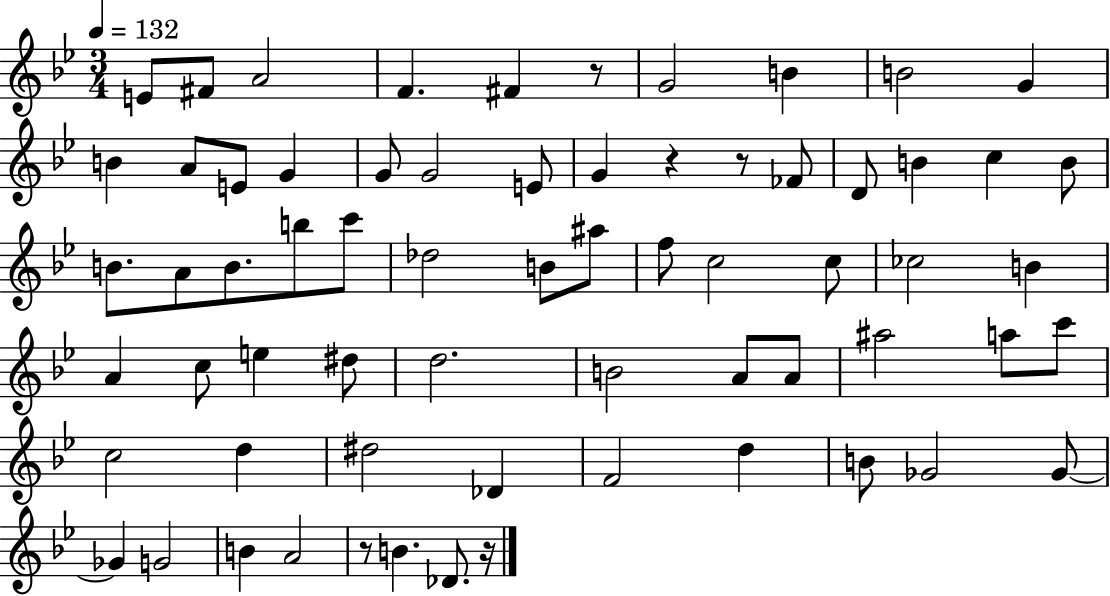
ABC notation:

X:1
T:
M:3/4
L:1/8
Q:1/4=132
K:Bb
=E ^F A4 | F3 ^F2 z | G4 =B2 | =B4 G2 |
=B2 A =E G2 | G G4 =E | G2 z2 z _F | D =B2 c2 =B |
=B3/2 A =B3/2 =b c' | _d4 =B ^a | f c4 c | _c4 =B2 |
A2 c =e2 ^d | d6 | =B4 A A | ^a4 =a c' |
c4 d2 | ^d4 _D2 | F4 d2 | =B _G4 _G- |
_G2 =G4 | =B2 A4 | z =B3 _D3/2 z/2 |]